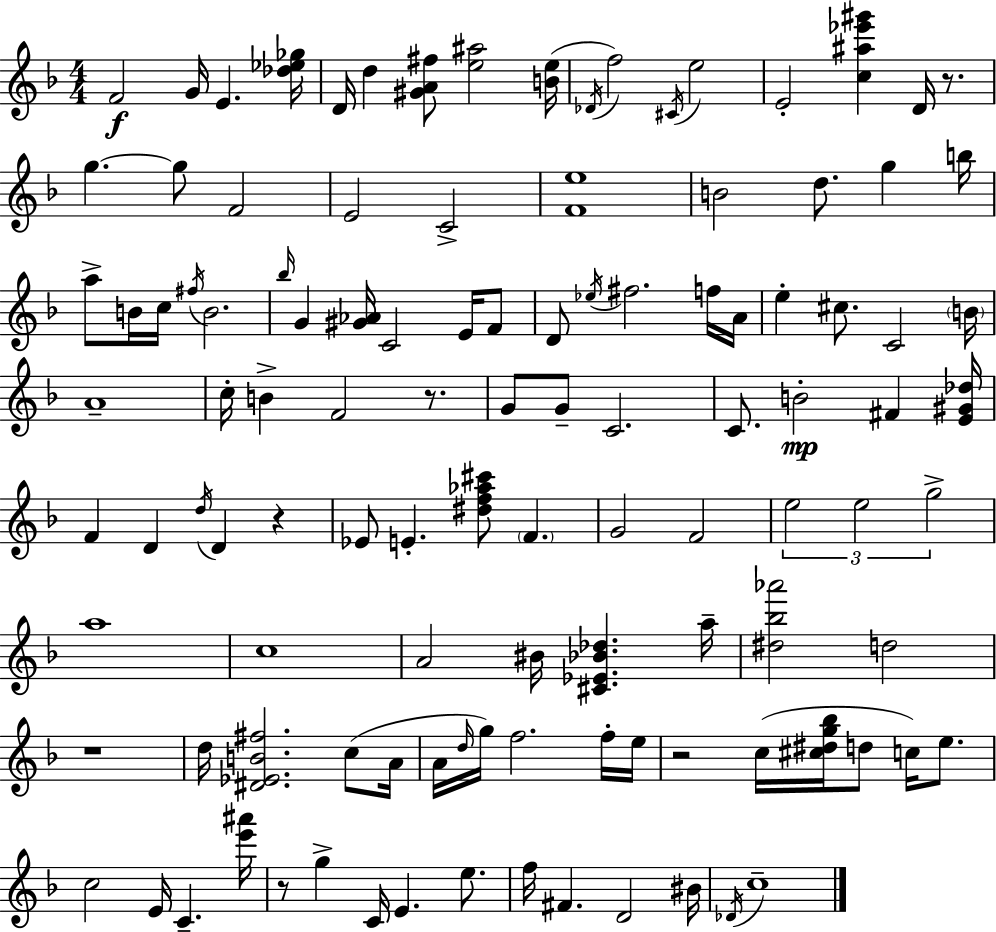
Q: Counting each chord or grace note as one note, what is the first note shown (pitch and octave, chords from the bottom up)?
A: F4